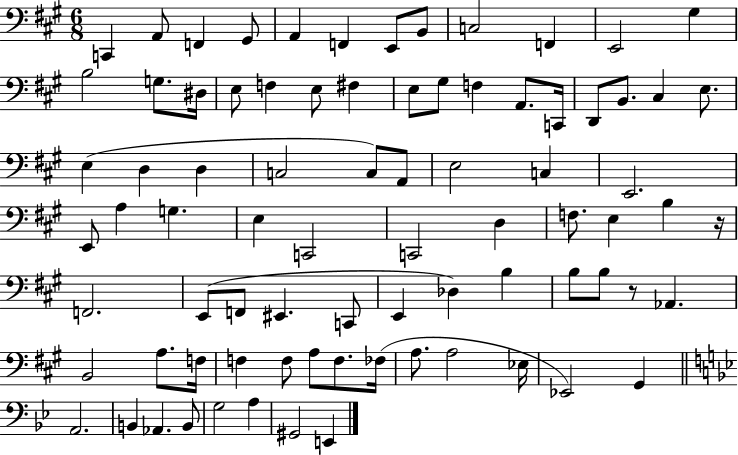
C2/q A2/e F2/q G#2/e A2/q F2/q E2/e B2/e C3/h F2/q E2/h G#3/q B3/h G3/e. D#3/s E3/e F3/q E3/e F#3/q E3/e G#3/e F3/q A2/e. C2/s D2/e B2/e. C#3/q E3/e. E3/q D3/q D3/q C3/h C3/e A2/e E3/h C3/q E2/h. E2/e A3/q G3/q. E3/q C2/h C2/h D3/q F3/e. E3/q B3/q R/s F2/h. E2/e F2/e E#2/q. C2/e E2/q Db3/q B3/q B3/e B3/e R/e Ab2/q. B2/h A3/e. F3/s F3/q F3/e A3/e F3/e. Fb3/s A3/e. A3/h Eb3/s Eb2/h G#2/q A2/h. B2/q Ab2/q. B2/e G3/h A3/q G#2/h E2/q